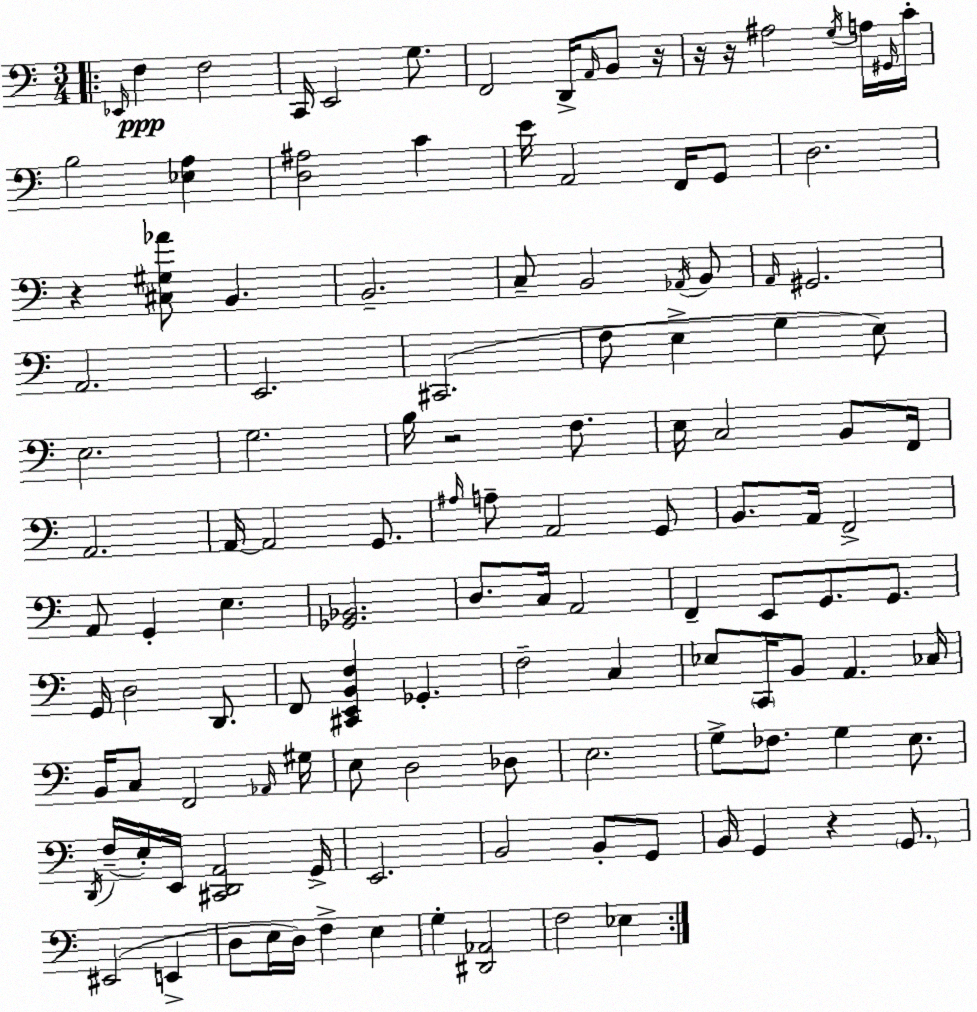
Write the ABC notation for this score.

X:1
T:
M:3/4
L:1/8
K:C clef=bass
|: {_E,,/2} !ppp!F,2 F,4 | C,,/2 E,,4 G,3/2 | F,,4 !accent!D,,/2 {A,,/2} B,, z/2 | z/2 z/2 ^A,4 {/G,/2} =A,/2 {^G,,/2} .C/2 |
B,4 [_E,A,]2 | [D,^A,]4 C2 | E/2 A,,4 F,,/2 G,, | D,6 |
z2 [^C,^G,_A] B,,3 | !tenuto!B,,6 | !tenuto!C, B,,4 {/_A,,/2} B,, | {A,,/2} ^G,,6 |
A,,6 | E,,6 | (^C,,6 | F, !accent!E,2 G,2 E,) |
E,6 | G,6 | B,/2 z4 F,3/2 | E,/2 C,4 B,, F,,/2 |
A,,6 | A,,/2- A,,4 G,,3/2 | {^A,/2} !tenuto!=A, =A,,4 G,, | B,,3/2 A,,/2 !accent!F,,4 |
A,, .G,,2 E,3 | [_G,,_B,,]6 | D,3/2 C,/2 A,,4 | !tenuto!F,,2 E,, G,,3/2 G,,3/2 |
G,,/2 D,4 D,,3/2 | F,, [^C,,E,,B,,F,]2 ._G,,3 | !tenuto!F,4 C,2 | _E, C,,/2 B,, A,,3 _C,/2 |
B,,/2 C, F,,4 {_A,,/2} ^G,/2 | E, D,4 _D, | E,6 | !accent!G, _F,3/2 G,2 E,3/2 |
{/D,,/2} (!tenuto!F,/2 .E,/2) E,,/2 [^C,,D,,A,,]4 !accent!G,,/2 | E,,6 | B,,4 .B,, G,, | B,,/2 G,,2 z2 G,,3/2 |
(^E,,4 !accent!=E,,2 | D, E,/2 D,/2) !accent!F,2 E,2 | .G,2 [^D,,_A,,]4 | F,4 _E,2 :|